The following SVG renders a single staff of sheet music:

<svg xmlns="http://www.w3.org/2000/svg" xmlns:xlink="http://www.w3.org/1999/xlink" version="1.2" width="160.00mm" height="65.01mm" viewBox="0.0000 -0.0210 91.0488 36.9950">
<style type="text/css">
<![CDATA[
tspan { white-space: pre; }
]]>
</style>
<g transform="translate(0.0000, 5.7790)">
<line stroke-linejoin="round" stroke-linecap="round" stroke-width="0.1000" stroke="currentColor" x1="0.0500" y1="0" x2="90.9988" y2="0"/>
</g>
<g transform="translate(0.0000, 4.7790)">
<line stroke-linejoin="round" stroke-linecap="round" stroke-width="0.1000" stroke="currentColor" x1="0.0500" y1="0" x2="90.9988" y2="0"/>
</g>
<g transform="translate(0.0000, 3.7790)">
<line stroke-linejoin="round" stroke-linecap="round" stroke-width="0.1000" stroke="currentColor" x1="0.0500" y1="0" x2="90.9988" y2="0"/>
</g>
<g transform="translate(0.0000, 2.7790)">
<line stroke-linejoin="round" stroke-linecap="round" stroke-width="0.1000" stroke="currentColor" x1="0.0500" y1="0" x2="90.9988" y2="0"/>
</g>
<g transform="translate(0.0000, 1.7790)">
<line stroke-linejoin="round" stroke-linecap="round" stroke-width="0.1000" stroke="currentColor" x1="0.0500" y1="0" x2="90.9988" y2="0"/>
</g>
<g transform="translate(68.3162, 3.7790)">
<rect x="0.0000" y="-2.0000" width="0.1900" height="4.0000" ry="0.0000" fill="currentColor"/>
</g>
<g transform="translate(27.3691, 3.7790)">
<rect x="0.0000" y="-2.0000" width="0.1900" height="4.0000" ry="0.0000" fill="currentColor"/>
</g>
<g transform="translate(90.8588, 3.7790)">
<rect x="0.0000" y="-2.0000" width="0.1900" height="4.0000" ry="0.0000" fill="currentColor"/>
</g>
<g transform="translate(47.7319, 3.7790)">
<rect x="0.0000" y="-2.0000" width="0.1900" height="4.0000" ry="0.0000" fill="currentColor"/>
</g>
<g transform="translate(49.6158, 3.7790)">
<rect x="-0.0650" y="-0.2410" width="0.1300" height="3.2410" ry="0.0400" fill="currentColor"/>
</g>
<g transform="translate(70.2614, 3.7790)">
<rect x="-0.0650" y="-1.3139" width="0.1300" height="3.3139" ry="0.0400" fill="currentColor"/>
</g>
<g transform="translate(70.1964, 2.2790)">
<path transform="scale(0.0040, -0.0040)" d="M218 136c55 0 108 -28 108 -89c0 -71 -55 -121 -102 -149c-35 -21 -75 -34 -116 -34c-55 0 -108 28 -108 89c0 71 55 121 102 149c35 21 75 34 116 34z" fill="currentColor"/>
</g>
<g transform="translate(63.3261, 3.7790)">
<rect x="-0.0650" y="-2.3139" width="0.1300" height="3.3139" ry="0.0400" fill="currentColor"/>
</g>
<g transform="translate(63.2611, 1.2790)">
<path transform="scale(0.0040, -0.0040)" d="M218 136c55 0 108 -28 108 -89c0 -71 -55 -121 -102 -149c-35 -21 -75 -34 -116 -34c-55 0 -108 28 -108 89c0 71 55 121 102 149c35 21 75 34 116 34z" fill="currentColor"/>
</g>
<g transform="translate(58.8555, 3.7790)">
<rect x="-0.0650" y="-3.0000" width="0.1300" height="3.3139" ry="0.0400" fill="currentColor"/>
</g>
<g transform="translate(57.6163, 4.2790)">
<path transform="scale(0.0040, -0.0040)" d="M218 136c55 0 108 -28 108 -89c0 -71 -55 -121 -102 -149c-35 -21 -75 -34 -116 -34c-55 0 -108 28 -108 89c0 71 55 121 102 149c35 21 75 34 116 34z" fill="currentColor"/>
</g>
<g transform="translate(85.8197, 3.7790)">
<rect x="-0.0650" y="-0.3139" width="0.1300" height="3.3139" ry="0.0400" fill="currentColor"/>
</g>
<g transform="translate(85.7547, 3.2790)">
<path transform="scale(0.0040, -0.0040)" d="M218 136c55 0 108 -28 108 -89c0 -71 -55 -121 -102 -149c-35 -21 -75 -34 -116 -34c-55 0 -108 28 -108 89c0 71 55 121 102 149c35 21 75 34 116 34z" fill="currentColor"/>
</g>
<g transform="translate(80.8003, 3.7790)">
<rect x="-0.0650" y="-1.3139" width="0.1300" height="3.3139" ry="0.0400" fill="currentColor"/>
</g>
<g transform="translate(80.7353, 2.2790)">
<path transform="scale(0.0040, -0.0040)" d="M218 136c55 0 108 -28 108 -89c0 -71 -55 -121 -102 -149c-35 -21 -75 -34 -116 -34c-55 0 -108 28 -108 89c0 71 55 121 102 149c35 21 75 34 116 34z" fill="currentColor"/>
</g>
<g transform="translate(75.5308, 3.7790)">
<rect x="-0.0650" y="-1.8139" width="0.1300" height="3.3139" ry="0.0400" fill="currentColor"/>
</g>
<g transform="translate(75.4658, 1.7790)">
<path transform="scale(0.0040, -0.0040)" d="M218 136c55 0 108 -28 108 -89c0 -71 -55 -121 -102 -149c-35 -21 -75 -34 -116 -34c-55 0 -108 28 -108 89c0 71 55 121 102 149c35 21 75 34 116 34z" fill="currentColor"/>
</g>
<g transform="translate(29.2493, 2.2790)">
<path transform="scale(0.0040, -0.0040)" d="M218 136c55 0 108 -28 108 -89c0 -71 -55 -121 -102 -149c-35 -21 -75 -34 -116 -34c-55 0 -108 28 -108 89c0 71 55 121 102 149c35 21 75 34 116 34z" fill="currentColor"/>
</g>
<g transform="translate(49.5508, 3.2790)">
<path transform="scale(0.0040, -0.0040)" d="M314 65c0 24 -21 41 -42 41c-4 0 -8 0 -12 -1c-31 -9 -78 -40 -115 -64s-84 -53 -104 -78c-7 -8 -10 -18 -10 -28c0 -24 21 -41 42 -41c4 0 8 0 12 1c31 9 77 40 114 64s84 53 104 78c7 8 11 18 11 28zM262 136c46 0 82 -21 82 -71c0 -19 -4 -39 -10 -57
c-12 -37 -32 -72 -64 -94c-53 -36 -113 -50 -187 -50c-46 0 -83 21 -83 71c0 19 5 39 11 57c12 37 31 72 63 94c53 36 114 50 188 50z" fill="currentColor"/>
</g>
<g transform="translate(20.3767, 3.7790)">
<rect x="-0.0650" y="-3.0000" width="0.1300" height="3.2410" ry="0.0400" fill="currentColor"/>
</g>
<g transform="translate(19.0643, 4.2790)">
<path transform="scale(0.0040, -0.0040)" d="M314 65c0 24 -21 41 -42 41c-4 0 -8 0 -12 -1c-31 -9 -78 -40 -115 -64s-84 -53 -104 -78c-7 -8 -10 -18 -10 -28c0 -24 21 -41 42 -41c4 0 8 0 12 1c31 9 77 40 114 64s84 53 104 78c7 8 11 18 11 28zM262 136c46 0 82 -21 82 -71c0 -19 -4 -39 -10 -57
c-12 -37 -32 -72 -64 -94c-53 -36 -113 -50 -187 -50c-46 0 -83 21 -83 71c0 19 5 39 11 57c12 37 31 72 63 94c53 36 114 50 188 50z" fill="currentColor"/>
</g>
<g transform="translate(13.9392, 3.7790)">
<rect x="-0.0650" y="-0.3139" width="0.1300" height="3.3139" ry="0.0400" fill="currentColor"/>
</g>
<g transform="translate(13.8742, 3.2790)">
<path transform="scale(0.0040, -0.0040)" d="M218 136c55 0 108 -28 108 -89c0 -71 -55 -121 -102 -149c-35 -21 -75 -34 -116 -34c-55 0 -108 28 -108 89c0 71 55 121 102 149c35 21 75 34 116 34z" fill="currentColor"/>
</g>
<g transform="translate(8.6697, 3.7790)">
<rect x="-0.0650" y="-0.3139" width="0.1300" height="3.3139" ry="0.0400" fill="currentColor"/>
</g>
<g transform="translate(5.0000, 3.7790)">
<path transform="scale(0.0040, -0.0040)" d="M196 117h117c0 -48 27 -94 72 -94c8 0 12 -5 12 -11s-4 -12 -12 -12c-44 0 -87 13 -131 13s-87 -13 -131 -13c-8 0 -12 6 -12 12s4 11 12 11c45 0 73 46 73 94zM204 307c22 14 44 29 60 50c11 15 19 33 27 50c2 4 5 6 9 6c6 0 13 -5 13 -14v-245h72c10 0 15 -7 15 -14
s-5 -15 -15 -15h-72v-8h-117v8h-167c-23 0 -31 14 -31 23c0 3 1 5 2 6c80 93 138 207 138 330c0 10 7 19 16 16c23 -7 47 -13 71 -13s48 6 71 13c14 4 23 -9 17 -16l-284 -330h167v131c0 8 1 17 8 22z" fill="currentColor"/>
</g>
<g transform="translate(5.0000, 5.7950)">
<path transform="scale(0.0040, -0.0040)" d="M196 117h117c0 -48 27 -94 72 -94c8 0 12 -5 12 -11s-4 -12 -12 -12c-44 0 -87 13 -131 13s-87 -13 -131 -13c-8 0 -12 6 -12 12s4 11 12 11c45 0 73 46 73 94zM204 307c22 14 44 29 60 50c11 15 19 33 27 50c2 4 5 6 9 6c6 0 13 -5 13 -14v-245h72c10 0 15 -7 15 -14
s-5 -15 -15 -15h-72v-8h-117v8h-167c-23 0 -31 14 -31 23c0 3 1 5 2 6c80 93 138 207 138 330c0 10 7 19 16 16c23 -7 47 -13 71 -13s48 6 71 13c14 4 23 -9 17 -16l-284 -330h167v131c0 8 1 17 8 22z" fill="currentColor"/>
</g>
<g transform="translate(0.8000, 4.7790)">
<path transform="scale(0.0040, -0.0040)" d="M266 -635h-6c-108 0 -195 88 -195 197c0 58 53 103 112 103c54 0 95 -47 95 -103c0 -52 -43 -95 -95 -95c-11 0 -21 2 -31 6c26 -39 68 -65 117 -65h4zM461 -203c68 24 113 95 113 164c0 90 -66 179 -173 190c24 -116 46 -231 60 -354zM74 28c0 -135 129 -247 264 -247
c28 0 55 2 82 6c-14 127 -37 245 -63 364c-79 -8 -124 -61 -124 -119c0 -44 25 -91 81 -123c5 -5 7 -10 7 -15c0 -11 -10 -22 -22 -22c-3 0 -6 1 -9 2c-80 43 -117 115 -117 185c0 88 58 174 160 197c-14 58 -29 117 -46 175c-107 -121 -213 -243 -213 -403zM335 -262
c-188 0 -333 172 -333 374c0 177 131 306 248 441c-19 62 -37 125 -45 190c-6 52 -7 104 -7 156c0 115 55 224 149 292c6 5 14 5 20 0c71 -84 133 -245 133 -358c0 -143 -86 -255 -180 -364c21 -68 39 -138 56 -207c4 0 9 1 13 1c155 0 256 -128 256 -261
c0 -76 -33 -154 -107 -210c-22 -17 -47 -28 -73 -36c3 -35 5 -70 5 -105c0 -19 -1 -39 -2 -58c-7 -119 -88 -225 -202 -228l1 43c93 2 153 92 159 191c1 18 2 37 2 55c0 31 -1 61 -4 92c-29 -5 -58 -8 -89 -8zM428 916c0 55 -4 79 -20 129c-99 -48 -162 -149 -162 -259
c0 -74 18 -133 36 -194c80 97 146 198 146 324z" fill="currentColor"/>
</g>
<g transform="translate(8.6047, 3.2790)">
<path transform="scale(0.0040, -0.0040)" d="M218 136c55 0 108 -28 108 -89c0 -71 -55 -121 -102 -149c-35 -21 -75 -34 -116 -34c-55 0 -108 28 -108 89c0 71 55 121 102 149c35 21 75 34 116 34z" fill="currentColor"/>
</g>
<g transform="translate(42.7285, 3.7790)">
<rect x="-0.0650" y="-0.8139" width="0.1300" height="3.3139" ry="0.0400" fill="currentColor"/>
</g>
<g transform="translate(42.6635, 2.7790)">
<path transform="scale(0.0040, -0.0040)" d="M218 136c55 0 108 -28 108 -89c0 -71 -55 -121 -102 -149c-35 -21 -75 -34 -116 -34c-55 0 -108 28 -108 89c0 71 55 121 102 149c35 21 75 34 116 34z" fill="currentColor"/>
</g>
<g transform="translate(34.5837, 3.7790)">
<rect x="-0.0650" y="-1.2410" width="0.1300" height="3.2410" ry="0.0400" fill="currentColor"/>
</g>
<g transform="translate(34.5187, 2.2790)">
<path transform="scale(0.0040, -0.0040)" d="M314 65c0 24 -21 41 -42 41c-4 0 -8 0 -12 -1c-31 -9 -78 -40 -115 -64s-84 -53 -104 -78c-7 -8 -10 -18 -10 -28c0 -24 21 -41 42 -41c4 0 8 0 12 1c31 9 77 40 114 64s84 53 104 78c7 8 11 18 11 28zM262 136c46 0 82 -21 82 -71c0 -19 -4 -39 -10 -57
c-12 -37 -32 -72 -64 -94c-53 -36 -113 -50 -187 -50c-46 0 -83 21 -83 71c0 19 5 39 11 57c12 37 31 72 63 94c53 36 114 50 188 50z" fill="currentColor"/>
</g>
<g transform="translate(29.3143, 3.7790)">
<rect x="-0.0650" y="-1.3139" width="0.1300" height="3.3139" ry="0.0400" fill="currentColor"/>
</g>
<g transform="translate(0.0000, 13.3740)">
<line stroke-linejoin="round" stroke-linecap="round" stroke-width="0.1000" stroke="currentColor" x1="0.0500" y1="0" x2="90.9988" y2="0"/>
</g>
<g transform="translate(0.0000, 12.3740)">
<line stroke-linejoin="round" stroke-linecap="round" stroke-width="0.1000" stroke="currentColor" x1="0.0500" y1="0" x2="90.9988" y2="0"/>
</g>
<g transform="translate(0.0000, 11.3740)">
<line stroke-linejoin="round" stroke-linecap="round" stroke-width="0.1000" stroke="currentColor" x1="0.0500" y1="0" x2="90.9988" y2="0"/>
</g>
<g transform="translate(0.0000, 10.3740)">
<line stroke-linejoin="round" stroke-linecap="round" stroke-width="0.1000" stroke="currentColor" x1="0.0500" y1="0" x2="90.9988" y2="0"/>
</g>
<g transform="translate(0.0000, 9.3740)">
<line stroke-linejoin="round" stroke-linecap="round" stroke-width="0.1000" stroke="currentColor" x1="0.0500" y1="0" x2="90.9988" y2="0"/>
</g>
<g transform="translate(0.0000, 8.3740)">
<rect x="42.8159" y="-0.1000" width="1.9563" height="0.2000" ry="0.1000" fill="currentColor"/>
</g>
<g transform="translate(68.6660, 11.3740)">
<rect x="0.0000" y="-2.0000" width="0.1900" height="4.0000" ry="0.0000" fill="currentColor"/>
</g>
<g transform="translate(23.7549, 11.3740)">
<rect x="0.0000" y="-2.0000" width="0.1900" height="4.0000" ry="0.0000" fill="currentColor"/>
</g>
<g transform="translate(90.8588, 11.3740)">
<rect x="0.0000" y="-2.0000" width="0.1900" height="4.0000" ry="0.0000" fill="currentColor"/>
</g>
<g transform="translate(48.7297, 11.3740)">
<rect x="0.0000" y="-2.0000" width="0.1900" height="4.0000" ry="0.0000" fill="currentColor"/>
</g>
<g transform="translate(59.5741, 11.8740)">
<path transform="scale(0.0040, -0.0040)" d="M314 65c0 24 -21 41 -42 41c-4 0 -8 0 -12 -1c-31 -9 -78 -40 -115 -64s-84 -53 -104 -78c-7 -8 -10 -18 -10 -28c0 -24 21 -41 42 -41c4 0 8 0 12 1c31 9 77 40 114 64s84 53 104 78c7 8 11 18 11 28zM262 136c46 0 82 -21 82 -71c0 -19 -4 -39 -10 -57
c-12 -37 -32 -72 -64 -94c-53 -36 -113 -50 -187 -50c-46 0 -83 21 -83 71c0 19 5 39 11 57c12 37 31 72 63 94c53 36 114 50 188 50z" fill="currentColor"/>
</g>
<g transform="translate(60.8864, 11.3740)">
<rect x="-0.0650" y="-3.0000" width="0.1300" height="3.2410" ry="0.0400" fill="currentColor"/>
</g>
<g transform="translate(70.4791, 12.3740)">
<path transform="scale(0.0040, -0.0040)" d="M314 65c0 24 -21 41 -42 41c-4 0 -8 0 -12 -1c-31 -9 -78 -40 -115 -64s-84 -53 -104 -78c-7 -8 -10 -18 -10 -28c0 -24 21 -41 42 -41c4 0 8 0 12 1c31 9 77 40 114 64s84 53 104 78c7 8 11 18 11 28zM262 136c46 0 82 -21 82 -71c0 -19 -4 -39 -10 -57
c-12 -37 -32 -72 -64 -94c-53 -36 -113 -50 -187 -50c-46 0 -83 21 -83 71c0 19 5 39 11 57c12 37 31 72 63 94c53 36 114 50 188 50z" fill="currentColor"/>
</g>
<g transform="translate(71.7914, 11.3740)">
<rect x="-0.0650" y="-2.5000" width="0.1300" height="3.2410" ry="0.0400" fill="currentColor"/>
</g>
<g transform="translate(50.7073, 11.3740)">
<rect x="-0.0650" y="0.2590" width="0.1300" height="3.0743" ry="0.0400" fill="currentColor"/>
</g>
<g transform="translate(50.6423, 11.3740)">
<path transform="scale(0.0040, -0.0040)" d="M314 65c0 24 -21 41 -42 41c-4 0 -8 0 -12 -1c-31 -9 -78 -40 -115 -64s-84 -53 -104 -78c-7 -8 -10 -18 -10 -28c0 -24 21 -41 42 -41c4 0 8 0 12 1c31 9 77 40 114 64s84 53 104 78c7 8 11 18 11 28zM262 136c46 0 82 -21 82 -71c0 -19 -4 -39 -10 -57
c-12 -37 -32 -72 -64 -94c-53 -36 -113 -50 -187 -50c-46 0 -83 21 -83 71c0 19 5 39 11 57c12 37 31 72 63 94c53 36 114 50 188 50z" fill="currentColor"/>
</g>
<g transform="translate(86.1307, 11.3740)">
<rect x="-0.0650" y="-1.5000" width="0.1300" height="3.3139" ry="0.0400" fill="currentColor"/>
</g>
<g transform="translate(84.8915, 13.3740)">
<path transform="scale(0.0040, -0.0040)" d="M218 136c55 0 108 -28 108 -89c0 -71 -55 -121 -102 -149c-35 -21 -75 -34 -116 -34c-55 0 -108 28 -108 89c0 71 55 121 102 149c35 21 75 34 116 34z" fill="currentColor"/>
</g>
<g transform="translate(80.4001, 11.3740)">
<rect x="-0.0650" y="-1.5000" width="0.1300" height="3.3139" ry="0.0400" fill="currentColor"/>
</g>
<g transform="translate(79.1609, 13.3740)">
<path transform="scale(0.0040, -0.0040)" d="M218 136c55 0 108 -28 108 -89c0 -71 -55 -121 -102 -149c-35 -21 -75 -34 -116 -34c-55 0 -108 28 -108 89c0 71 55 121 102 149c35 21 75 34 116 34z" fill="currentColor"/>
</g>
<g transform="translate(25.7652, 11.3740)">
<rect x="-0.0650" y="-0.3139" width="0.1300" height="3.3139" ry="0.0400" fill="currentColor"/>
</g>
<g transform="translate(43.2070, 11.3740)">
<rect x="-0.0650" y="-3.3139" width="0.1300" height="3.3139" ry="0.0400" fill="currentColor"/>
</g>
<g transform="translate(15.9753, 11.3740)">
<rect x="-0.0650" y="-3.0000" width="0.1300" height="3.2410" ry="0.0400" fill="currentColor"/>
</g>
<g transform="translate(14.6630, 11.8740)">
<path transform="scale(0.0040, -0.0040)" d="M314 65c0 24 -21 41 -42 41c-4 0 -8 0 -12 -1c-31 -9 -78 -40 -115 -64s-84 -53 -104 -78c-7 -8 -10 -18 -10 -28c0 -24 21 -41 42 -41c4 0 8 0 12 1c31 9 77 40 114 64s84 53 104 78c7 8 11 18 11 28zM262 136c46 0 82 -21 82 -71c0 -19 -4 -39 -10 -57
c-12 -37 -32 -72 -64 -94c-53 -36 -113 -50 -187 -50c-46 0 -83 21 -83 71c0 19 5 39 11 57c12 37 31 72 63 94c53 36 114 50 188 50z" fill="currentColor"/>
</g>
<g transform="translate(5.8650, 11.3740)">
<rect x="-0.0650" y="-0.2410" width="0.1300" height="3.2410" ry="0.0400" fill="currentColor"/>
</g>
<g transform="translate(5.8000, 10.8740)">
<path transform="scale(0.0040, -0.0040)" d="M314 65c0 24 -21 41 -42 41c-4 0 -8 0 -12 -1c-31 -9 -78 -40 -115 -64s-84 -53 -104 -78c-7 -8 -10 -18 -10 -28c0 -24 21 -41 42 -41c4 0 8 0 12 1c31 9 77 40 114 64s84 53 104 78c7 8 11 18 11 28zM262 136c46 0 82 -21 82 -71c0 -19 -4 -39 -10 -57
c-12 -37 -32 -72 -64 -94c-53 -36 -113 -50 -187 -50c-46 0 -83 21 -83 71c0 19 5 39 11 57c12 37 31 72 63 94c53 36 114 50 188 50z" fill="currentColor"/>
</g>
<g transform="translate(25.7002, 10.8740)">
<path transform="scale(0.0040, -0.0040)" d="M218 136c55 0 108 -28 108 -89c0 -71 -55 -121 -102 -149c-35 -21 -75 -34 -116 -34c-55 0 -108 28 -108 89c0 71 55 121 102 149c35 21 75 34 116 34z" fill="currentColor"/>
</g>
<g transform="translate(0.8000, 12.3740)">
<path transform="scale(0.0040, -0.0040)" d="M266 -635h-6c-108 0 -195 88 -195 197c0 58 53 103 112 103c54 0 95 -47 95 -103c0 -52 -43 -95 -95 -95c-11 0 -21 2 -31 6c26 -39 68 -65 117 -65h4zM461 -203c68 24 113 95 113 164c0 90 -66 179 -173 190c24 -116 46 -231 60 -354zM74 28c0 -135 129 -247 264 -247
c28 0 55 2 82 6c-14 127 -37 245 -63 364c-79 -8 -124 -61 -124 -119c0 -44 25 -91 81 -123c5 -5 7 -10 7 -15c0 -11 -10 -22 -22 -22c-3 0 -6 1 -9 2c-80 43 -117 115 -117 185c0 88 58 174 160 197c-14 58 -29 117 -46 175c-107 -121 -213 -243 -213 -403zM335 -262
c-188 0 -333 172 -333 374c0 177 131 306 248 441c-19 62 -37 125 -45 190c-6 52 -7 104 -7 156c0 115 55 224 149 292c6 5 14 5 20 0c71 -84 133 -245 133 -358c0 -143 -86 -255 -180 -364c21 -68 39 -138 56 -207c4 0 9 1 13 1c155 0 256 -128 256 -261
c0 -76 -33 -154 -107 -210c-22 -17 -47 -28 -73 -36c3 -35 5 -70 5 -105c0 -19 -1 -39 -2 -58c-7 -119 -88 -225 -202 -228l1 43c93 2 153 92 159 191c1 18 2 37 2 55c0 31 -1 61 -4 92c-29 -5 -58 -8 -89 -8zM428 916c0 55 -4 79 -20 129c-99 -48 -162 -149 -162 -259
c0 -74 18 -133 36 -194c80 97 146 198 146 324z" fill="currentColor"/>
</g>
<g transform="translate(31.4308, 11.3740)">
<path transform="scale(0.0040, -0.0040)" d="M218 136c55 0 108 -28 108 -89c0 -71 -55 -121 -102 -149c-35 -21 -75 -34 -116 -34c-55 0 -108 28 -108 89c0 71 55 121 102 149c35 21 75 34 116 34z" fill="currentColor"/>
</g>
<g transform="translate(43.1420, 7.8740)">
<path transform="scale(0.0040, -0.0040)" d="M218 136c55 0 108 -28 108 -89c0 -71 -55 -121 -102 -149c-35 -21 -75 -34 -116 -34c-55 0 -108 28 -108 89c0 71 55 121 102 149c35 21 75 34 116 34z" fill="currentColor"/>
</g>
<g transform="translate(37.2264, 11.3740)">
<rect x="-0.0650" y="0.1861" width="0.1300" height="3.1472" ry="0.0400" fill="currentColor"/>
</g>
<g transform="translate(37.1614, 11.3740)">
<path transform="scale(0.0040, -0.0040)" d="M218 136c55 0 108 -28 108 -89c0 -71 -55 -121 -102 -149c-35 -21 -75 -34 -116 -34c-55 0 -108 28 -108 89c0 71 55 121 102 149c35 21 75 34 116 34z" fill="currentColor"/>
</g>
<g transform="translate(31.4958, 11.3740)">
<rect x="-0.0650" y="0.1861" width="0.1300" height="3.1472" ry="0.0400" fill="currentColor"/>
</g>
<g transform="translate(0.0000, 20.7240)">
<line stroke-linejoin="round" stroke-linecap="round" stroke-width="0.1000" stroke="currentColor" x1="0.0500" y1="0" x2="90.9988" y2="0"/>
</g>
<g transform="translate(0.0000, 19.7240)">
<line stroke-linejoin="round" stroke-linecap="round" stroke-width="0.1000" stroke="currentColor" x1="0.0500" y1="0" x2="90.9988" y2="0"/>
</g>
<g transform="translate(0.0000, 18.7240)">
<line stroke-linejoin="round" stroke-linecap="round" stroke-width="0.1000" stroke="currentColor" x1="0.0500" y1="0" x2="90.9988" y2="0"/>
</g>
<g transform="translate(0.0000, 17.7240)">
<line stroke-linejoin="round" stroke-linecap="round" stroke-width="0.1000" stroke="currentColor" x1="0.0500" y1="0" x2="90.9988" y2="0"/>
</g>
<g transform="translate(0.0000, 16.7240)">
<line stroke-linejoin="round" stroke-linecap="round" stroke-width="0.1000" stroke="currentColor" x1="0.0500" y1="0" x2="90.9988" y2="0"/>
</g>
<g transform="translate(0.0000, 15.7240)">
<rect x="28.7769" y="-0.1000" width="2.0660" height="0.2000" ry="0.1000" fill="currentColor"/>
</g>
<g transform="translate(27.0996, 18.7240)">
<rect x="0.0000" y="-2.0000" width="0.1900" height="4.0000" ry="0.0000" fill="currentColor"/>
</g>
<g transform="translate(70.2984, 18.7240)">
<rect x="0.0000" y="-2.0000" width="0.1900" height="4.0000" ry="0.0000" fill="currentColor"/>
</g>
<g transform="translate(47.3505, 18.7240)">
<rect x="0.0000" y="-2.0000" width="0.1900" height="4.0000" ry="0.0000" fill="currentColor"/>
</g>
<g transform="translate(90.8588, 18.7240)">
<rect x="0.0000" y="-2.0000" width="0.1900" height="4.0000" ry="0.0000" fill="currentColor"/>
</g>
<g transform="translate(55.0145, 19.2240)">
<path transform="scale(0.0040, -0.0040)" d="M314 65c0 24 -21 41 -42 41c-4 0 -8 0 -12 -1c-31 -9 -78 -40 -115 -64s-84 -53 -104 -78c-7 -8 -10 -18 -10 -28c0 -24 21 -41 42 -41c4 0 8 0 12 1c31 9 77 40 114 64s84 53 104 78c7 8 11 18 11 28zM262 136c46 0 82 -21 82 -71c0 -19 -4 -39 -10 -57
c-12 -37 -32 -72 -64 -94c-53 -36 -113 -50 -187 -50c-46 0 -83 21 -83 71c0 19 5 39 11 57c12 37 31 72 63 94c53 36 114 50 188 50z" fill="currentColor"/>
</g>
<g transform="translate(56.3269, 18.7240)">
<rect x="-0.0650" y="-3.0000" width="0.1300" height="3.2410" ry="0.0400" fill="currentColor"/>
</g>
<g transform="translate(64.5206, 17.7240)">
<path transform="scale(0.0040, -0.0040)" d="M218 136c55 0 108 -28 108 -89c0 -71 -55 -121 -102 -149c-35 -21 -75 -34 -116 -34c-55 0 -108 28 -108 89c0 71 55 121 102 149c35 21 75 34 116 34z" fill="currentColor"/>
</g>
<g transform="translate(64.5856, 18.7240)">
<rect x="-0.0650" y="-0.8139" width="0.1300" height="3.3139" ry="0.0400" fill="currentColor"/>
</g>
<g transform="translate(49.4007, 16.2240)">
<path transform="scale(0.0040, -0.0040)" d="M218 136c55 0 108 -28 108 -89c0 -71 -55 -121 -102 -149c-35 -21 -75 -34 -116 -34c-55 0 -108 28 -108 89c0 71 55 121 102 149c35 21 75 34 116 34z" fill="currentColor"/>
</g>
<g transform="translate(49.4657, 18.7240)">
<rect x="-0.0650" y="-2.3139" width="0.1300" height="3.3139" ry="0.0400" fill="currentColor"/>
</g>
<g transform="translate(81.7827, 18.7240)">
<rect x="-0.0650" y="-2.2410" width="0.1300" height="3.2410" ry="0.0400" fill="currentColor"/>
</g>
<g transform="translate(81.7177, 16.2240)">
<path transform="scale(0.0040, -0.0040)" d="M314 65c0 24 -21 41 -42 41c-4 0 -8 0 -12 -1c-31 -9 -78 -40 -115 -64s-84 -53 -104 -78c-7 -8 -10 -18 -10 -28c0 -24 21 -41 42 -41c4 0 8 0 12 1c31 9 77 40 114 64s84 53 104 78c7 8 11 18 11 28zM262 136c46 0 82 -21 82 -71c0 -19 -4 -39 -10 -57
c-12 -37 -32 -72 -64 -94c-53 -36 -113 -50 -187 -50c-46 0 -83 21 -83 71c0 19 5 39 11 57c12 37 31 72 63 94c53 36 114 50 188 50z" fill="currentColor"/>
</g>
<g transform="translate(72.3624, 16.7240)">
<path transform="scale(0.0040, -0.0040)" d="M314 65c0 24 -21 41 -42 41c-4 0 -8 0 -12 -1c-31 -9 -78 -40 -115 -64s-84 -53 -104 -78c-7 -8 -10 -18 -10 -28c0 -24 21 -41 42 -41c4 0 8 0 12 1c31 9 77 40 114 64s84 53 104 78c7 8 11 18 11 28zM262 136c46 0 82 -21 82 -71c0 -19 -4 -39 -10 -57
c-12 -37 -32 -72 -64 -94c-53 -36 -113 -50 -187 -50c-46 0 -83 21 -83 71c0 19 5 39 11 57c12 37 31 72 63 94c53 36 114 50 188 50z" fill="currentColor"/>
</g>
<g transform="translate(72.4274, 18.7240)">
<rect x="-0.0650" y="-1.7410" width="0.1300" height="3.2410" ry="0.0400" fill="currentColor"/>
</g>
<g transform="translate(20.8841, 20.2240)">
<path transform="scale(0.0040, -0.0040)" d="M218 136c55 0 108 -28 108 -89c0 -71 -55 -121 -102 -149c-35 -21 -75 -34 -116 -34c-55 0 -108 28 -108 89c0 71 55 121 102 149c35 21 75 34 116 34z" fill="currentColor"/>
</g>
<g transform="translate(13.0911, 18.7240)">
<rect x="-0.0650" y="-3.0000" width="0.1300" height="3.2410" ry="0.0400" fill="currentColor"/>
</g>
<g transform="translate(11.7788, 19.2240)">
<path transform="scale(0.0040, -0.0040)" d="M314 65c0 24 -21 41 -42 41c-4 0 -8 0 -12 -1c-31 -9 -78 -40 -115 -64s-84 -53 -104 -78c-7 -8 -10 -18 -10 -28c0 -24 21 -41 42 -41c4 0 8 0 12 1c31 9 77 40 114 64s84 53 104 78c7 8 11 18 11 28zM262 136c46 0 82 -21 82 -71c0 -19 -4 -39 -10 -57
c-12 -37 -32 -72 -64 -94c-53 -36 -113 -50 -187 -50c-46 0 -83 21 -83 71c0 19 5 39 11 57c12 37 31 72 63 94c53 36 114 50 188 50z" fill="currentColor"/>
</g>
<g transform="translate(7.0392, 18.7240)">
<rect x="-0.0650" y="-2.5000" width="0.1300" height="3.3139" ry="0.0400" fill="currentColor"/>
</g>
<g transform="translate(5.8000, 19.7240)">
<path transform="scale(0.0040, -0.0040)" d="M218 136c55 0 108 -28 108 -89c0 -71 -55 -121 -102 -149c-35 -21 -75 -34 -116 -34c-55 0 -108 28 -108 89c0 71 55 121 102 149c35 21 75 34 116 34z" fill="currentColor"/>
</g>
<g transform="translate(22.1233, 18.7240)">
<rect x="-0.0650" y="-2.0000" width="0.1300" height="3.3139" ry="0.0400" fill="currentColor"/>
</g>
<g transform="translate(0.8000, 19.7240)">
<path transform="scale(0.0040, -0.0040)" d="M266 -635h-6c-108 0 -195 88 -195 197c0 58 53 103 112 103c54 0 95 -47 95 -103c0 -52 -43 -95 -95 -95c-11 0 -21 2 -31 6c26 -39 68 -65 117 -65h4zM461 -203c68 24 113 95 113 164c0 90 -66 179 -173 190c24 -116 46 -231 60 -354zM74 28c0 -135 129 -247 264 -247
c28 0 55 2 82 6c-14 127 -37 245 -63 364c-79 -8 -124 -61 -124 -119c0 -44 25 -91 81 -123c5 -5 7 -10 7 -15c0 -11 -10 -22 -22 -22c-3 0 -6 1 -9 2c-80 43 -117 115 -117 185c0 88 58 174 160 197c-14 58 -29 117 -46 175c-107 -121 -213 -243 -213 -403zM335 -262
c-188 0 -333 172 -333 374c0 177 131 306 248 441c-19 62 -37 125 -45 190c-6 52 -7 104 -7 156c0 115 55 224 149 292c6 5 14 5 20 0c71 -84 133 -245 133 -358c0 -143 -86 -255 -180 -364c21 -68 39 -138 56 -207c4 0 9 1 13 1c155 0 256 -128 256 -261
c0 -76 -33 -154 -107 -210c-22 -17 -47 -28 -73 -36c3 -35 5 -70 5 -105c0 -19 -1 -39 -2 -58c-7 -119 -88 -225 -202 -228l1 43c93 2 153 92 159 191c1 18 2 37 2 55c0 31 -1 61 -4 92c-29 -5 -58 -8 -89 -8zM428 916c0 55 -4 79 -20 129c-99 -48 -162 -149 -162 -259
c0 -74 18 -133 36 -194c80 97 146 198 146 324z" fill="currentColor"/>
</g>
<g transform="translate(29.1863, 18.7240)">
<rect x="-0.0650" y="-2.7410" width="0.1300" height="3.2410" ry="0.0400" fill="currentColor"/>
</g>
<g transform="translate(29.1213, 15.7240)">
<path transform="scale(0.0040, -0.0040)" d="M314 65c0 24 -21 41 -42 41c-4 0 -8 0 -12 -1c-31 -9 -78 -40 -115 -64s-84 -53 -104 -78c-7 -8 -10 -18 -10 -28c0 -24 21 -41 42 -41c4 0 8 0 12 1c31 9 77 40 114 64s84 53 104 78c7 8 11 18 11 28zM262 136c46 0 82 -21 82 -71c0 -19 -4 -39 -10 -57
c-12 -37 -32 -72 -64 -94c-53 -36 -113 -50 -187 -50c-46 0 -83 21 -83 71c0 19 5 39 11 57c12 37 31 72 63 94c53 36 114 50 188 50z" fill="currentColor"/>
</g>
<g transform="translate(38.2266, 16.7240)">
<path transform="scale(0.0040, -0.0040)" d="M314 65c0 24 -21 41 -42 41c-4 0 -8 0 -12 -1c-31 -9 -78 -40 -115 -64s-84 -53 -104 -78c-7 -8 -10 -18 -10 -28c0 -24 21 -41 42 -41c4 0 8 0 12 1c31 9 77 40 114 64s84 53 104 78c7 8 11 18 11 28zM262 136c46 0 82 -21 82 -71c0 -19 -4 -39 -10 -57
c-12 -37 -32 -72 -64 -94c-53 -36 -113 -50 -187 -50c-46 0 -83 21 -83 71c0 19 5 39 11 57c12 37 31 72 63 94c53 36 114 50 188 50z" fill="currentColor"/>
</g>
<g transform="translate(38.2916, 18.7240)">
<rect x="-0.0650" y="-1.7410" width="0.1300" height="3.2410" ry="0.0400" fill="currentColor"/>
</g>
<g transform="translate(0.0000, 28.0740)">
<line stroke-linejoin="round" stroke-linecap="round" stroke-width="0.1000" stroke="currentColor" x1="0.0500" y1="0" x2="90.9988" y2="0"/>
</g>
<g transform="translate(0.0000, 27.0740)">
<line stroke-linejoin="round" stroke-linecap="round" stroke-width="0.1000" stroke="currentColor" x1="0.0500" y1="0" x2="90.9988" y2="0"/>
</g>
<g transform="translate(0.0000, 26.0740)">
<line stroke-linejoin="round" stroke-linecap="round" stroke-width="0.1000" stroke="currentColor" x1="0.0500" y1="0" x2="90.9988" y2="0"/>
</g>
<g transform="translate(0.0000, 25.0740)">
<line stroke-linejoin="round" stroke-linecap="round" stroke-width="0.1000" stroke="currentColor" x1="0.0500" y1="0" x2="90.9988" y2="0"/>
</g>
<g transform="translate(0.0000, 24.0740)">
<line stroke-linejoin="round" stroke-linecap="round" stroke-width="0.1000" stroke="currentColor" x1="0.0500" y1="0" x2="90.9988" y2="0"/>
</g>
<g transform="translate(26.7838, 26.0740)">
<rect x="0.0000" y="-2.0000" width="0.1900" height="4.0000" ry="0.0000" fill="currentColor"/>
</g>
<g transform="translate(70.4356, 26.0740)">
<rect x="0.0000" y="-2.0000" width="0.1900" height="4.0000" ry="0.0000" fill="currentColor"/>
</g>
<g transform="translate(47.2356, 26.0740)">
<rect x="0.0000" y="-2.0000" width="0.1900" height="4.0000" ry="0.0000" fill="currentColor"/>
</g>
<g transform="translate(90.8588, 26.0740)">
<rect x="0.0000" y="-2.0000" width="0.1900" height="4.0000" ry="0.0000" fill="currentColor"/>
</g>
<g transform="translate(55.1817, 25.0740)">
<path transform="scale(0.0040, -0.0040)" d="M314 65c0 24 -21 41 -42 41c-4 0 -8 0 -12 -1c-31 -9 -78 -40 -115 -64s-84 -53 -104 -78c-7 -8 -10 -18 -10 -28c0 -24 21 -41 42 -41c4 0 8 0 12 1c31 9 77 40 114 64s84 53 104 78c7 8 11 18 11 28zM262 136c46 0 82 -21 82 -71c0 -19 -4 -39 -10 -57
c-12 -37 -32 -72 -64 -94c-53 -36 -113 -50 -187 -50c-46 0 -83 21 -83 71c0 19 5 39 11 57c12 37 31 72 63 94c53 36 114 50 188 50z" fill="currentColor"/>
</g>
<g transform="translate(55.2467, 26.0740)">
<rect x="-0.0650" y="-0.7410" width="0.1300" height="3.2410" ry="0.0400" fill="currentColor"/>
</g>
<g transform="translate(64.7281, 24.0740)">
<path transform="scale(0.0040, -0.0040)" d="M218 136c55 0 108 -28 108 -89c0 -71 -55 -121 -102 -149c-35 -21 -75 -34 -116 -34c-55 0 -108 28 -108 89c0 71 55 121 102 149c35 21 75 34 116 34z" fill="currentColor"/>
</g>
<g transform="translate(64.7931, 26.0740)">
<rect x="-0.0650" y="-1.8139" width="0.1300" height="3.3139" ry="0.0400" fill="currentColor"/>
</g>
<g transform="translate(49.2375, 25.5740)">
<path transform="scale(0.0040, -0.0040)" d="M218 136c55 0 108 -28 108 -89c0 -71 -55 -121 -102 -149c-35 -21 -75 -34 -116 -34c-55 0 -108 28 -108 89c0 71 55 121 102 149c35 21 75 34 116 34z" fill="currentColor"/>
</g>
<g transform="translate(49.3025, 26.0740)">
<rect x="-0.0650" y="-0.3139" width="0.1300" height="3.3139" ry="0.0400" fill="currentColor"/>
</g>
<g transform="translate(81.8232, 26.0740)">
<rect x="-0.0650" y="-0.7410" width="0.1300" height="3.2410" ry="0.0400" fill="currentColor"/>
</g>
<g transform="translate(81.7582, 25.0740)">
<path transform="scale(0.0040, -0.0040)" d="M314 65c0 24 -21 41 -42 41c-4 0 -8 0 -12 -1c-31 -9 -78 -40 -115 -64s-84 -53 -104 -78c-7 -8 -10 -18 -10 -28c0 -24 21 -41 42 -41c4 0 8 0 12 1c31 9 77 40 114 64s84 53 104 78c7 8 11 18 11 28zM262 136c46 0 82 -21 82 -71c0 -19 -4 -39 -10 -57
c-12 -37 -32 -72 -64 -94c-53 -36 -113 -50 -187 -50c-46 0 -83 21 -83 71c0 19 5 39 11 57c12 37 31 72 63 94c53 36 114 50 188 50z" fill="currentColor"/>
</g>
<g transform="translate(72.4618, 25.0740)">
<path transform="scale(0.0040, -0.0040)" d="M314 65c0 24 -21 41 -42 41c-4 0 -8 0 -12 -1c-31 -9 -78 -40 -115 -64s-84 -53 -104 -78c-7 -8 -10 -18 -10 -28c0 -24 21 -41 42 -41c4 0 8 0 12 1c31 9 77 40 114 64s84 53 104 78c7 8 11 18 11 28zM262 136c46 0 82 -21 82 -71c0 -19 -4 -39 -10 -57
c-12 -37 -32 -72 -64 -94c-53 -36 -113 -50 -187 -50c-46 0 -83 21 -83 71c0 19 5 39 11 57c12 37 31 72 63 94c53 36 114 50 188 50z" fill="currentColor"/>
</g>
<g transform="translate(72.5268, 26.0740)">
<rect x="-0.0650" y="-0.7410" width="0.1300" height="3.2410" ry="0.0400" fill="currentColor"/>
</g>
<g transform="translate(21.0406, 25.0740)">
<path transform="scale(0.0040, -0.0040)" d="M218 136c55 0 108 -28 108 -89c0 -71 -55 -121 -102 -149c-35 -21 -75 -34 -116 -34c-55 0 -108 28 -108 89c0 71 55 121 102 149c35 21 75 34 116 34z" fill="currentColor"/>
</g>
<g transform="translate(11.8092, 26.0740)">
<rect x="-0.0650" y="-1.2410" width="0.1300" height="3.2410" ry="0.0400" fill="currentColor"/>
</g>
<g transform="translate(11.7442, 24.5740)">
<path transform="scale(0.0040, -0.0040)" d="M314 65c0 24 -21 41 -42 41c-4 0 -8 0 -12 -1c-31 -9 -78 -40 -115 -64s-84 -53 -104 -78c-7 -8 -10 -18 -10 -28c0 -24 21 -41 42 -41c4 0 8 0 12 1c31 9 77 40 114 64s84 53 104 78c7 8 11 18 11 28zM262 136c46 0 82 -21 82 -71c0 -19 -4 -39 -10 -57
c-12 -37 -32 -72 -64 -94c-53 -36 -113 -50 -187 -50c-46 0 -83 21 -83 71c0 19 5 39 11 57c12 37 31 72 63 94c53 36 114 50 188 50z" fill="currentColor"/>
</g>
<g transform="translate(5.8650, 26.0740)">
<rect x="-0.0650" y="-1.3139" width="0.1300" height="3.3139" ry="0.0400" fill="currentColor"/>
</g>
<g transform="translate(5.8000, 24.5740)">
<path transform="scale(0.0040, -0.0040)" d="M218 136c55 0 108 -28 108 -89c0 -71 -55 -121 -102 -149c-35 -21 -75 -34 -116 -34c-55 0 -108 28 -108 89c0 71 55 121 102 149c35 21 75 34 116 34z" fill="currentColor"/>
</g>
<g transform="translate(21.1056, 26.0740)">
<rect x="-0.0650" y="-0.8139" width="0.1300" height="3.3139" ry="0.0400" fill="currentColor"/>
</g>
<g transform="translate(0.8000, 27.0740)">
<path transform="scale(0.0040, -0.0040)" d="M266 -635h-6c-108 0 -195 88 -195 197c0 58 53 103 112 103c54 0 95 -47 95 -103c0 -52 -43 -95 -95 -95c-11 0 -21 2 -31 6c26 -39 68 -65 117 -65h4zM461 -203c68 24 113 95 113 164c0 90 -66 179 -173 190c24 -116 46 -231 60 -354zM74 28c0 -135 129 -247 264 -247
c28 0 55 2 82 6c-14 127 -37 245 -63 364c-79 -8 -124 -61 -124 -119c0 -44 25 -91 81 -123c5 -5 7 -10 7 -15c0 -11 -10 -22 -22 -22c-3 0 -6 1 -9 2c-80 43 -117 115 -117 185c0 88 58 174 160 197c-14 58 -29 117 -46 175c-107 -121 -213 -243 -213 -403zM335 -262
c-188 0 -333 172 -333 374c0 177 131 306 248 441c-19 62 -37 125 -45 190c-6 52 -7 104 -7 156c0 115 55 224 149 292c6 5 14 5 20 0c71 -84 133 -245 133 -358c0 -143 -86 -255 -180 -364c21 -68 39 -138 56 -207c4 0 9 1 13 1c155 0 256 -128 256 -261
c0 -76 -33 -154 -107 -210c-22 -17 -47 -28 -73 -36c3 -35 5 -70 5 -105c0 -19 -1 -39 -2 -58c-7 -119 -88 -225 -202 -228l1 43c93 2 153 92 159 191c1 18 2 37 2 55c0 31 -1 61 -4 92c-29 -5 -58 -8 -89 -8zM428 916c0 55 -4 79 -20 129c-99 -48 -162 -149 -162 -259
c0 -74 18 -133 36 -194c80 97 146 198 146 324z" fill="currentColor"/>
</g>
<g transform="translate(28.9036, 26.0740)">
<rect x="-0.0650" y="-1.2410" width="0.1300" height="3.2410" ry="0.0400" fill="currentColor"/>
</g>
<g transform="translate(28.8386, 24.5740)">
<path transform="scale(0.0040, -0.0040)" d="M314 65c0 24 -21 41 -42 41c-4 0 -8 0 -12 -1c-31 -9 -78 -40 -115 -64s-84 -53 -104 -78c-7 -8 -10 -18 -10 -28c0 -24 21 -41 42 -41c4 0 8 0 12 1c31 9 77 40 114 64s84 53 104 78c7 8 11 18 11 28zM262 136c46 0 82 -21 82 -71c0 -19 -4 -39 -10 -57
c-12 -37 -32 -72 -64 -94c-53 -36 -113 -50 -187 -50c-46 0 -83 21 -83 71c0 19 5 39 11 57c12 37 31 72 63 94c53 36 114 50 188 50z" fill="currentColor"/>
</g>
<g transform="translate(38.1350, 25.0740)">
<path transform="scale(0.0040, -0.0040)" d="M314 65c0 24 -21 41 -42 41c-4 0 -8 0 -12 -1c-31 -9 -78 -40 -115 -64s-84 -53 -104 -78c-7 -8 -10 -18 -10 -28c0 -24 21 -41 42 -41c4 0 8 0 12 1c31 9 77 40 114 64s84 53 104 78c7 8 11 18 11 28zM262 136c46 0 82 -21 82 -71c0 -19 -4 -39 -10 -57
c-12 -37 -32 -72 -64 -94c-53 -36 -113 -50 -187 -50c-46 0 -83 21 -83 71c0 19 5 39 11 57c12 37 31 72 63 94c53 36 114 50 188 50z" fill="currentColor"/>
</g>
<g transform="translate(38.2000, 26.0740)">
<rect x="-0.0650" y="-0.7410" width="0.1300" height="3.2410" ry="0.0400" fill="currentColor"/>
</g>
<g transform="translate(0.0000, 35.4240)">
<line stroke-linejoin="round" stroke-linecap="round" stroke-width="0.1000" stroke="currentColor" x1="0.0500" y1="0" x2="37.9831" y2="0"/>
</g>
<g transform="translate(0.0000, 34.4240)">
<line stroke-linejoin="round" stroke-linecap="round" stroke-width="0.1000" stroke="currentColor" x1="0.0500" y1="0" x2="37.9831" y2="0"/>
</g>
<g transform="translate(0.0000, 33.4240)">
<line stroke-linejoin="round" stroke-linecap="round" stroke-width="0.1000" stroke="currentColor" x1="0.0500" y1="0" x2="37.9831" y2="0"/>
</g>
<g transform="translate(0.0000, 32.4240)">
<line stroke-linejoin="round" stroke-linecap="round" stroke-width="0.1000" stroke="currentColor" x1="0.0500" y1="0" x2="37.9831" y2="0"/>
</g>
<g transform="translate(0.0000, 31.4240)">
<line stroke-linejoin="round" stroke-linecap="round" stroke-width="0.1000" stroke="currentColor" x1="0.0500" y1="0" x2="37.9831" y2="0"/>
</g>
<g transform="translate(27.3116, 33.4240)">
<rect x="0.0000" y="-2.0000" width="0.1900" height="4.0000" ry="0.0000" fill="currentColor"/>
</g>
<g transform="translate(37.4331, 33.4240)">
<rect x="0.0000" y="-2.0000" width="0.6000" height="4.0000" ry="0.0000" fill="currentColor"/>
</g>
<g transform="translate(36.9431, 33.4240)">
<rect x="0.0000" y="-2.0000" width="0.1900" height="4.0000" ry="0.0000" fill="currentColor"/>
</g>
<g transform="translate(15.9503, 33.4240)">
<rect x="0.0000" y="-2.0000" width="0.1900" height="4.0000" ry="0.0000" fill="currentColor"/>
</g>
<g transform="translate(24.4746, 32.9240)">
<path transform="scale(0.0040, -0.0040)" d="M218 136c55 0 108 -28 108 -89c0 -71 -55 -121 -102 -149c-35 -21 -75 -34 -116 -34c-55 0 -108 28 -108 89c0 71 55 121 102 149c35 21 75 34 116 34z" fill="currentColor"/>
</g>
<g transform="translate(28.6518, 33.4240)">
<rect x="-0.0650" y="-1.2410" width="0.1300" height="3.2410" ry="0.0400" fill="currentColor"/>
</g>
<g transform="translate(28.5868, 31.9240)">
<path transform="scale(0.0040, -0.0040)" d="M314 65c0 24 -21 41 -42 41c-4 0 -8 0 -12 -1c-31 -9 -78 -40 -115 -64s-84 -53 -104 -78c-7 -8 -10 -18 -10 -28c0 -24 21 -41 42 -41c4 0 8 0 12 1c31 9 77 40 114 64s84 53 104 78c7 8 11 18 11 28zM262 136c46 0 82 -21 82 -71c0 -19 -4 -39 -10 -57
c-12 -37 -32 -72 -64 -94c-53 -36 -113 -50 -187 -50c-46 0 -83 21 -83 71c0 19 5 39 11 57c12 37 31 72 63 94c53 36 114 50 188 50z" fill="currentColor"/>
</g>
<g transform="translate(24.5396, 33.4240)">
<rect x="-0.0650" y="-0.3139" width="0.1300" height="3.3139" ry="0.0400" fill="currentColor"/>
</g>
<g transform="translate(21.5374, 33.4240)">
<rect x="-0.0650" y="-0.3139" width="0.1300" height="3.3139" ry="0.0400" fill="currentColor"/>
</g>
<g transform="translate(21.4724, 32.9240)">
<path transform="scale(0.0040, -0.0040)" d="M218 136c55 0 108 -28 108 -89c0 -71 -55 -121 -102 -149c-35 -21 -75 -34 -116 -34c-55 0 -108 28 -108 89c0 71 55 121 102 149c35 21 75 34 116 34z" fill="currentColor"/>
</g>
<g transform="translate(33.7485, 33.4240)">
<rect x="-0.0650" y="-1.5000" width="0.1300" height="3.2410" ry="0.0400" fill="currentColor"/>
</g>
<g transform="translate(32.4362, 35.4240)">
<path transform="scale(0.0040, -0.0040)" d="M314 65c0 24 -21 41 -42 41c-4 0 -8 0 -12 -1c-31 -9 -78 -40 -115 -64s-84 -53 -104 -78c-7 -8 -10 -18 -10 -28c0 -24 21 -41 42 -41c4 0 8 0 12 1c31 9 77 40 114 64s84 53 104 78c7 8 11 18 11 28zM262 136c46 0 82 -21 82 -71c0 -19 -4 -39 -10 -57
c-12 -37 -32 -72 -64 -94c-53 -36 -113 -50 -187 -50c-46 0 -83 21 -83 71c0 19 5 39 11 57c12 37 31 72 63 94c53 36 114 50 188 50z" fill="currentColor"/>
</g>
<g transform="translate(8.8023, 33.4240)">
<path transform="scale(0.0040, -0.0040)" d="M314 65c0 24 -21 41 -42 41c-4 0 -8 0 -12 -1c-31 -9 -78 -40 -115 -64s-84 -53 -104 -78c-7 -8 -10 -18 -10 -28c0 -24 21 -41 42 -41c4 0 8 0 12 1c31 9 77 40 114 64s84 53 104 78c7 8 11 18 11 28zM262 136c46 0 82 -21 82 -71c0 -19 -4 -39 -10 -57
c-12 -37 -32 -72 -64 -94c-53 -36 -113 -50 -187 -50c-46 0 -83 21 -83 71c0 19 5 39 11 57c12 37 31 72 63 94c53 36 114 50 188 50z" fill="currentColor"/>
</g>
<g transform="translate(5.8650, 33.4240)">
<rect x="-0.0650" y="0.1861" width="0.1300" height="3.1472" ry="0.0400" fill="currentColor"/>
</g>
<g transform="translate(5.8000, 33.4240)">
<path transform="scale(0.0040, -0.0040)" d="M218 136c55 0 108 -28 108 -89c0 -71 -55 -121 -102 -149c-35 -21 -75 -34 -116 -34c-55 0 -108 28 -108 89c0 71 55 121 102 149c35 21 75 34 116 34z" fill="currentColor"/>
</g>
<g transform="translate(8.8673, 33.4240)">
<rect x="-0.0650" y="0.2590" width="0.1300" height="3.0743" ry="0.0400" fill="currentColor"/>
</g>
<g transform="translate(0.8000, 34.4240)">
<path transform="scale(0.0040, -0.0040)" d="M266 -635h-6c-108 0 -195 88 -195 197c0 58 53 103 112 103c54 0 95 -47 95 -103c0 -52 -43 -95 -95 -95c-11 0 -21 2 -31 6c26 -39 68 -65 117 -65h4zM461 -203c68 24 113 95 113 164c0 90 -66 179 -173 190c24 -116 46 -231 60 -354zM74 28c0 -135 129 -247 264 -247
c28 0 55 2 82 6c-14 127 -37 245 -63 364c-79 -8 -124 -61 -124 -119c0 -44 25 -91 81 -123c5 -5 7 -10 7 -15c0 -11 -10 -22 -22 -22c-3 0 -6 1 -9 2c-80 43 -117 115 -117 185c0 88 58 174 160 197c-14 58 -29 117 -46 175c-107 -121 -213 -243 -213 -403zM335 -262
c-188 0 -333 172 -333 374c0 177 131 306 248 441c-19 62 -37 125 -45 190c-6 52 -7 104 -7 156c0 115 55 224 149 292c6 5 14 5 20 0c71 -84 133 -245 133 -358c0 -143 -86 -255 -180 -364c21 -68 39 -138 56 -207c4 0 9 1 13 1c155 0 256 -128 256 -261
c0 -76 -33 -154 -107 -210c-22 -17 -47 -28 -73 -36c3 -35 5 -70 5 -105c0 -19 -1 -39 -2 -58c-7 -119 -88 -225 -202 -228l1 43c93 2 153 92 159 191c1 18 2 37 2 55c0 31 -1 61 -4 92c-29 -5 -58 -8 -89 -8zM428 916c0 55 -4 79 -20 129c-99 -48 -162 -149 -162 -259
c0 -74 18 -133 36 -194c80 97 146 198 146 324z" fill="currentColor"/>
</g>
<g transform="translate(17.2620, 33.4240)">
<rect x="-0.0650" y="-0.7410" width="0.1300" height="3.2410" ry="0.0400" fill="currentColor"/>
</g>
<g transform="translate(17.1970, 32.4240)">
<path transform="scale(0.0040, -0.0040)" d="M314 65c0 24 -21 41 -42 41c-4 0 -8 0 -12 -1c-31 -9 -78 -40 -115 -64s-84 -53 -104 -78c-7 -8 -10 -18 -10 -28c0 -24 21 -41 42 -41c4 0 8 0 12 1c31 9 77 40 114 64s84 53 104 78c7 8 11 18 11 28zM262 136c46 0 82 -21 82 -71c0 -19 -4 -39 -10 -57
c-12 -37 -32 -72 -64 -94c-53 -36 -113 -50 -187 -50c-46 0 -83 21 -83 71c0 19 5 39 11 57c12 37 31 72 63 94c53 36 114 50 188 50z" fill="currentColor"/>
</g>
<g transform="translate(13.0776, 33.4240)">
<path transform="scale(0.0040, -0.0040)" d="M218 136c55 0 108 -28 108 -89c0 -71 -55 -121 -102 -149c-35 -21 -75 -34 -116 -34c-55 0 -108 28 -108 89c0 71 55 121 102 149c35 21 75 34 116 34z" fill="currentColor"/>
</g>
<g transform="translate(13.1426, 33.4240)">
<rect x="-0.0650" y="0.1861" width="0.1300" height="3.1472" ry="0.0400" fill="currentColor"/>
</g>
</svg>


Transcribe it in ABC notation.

X:1
T:
M:4/4
L:1/8
K:C
c2 c2 A4 | e2 e4 d2 | c4 A2 g2 | e2 f2 e2 c2 |
c4 A4 | c2 B2 B2 b2 | B4 A4 | G4 E2 E2 |
G2 A4 F2 | a4 f4 | g2 A4 d2 | f4 g4 |
e2 e4 d2 | e4 d4 | c2 d4 f2 | d4 d4 |
B2 B4 B2 | d4 c2 c2 | e4 E4 |]